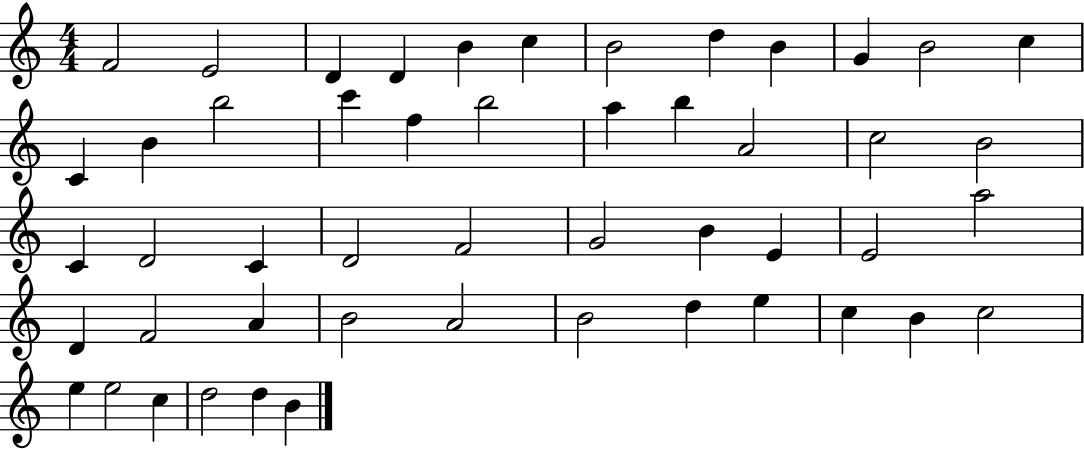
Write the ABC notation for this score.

X:1
T:
M:4/4
L:1/8
K:C
F4 E4 | D2 D2 B2 c2 | B4 d2 B2 | G2 B4 c2 |
C2 B2 b4 | c'2 f2 b4 | a2 b2 A4 | c4 B4 |
C2 D4 C2 | D4 F4 | G4 B2 E2 | E4 a4 |
D2 F4 A2 | B4 A4 | B4 d2 e2 | c2 B2 c4 |
e2 e4 c2 | d4 d2 B2 |]